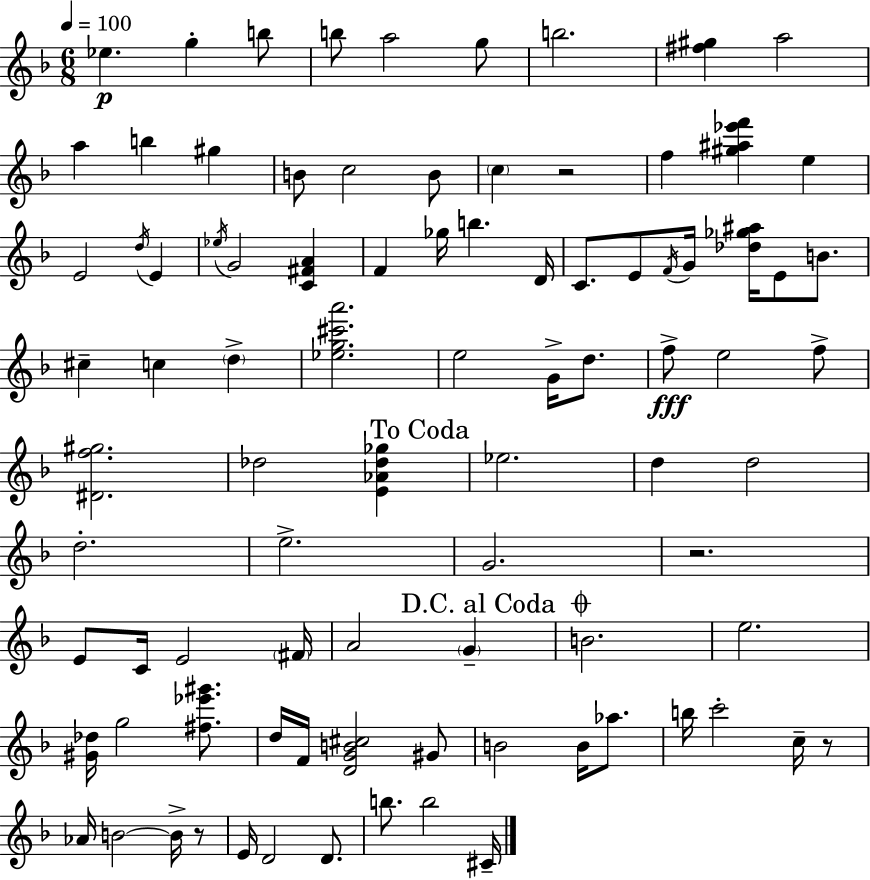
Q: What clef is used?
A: treble